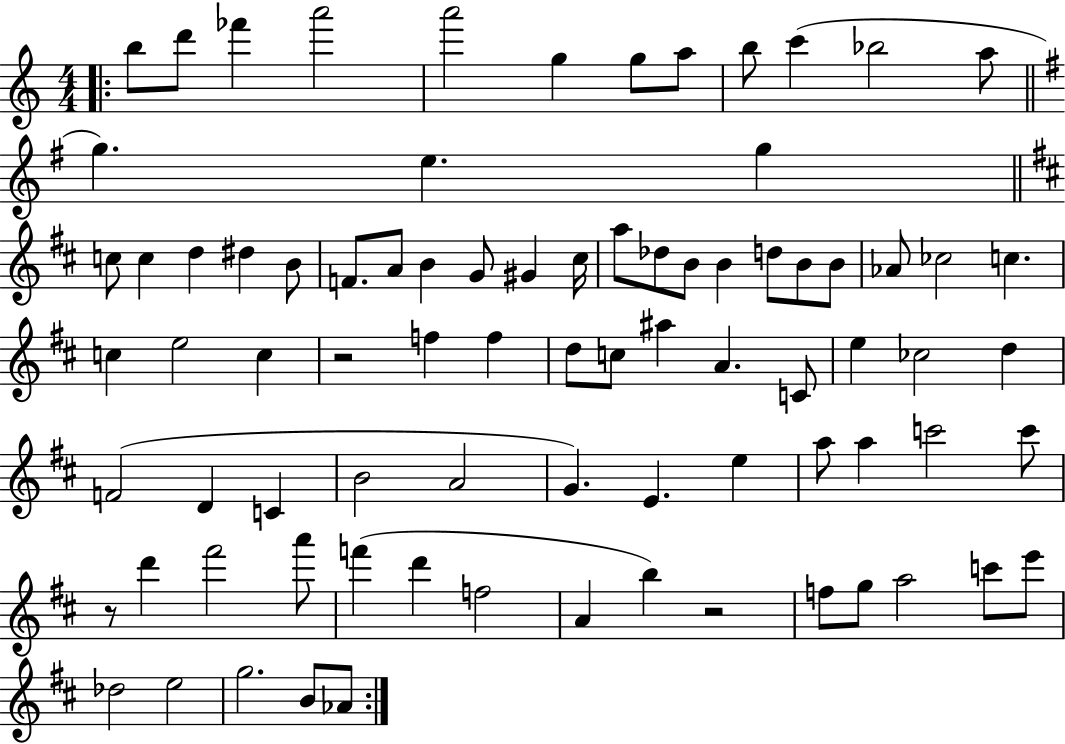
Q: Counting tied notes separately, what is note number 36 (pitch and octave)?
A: C5